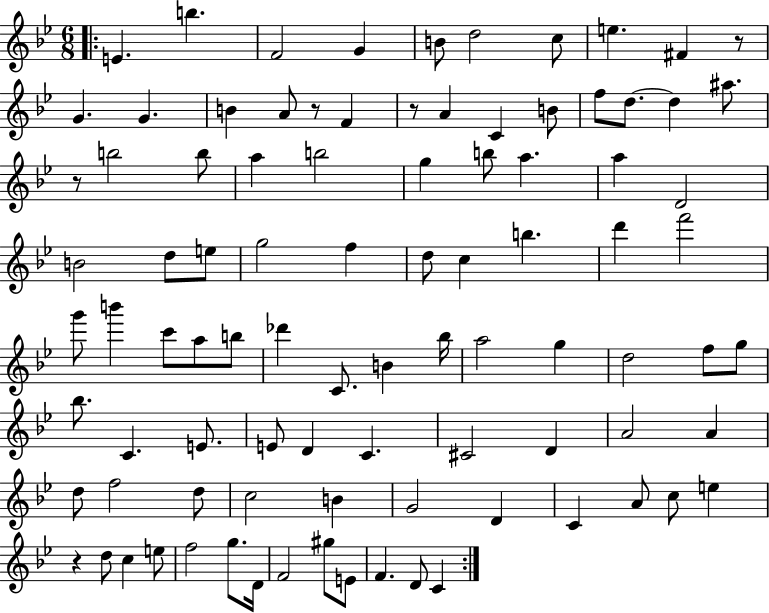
E4/q. B5/q. F4/h G4/q B4/e D5/h C5/e E5/q. F#4/q R/e G4/q. G4/q. B4/q A4/e R/e F4/q R/e A4/q C4/q B4/e F5/e D5/e. D5/q A#5/e. R/e B5/h B5/e A5/q B5/h G5/q B5/e A5/q. A5/q D4/h B4/h D5/e E5/e G5/h F5/q D5/e C5/q B5/q. D6/q F6/h G6/e B6/q C6/e A5/e B5/e Db6/q C4/e. B4/q Bb5/s A5/h G5/q D5/h F5/e G5/e Bb5/e. C4/q. E4/e. E4/e D4/q C4/q. C#4/h D4/q A4/h A4/q D5/e F5/h D5/e C5/h B4/q G4/h D4/q C4/q A4/e C5/e E5/q R/q D5/e C5/q E5/e F5/h G5/e. D4/s F4/h G#5/e E4/e F4/q. D4/e C4/q